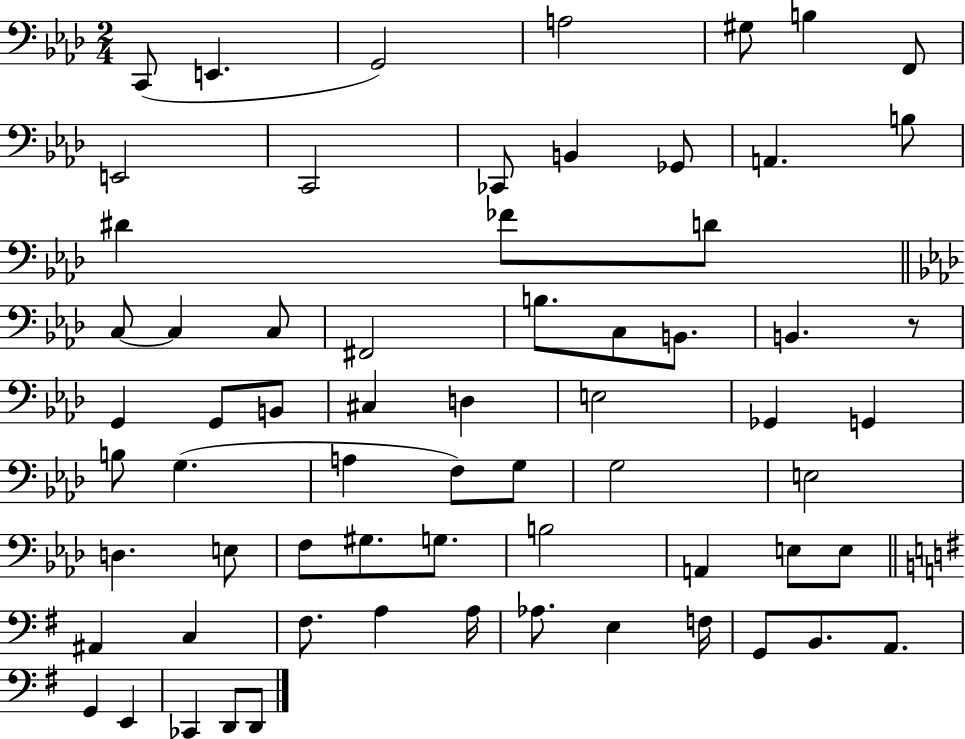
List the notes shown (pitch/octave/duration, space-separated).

C2/e E2/q. G2/h A3/h G#3/e B3/q F2/e E2/h C2/h Cb2/e B2/q Gb2/e A2/q. B3/e D#4/q Fb4/e D4/e C3/e C3/q C3/e F#2/h B3/e. C3/e B2/e. B2/q. R/e G2/q G2/e B2/e C#3/q D3/q E3/h Gb2/q G2/q B3/e G3/q. A3/q F3/e G3/e G3/h E3/h D3/q. E3/e F3/e G#3/e. G3/e. B3/h A2/q E3/e E3/e A#2/q C3/q F#3/e. A3/q A3/s Ab3/e. E3/q F3/s G2/e B2/e. A2/e. G2/q E2/q Cb2/q D2/e D2/e